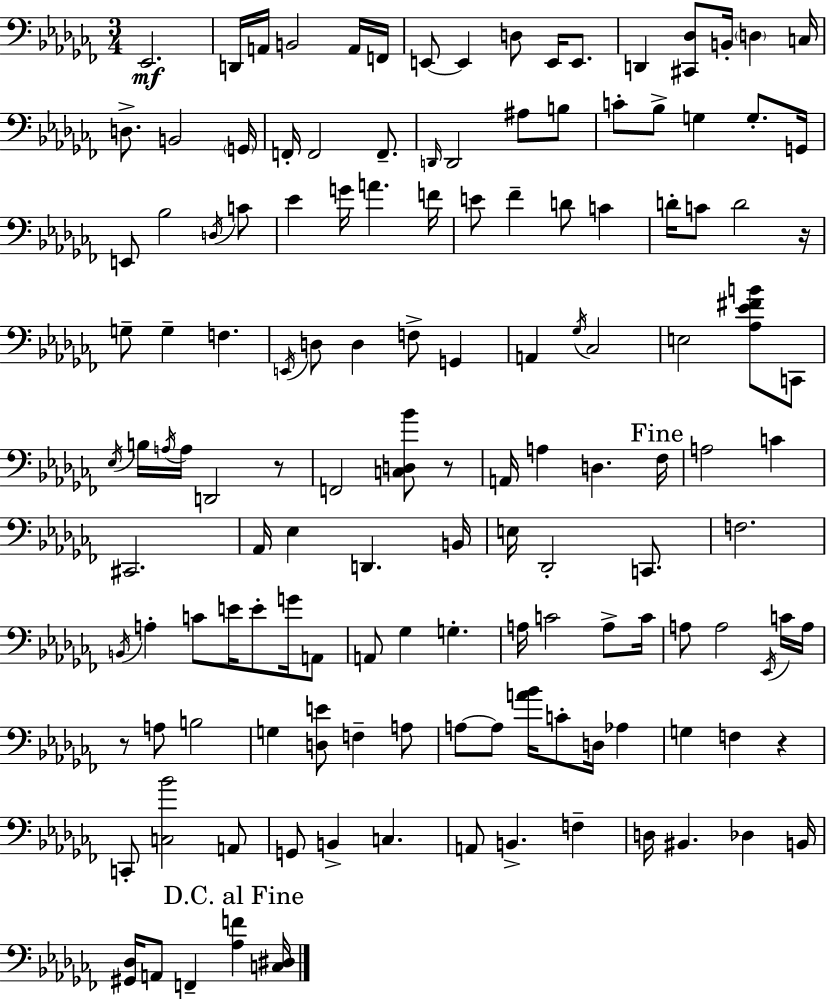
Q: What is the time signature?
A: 3/4